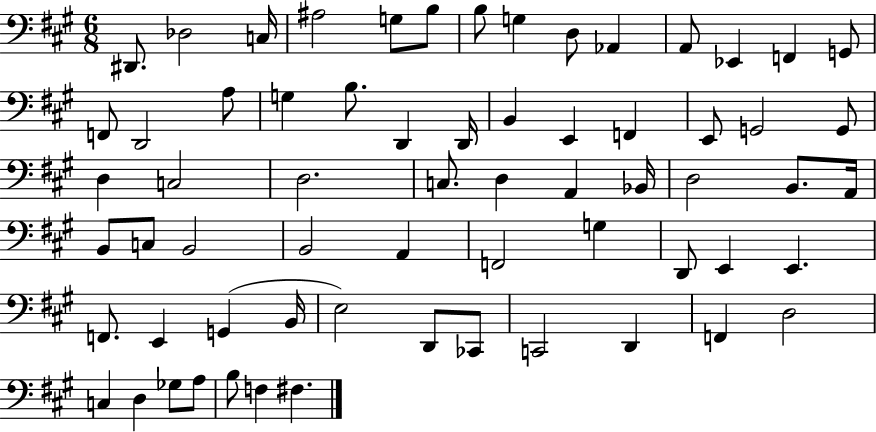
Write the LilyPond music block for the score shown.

{
  \clef bass
  \numericTimeSignature
  \time 6/8
  \key a \major
  dis,8. des2 c16 | ais2 g8 b8 | b8 g4 d8 aes,4 | a,8 ees,4 f,4 g,8 | \break f,8 d,2 a8 | g4 b8. d,4 d,16 | b,4 e,4 f,4 | e,8 g,2 g,8 | \break d4 c2 | d2. | c8. d4 a,4 bes,16 | d2 b,8. a,16 | \break b,8 c8 b,2 | b,2 a,4 | f,2 g4 | d,8 e,4 e,4. | \break f,8. e,4 g,4( b,16 | e2) d,8 ces,8 | c,2 d,4 | f,4 d2 | \break c4 d4 ges8 a8 | b8 f4 fis4. | \bar "|."
}